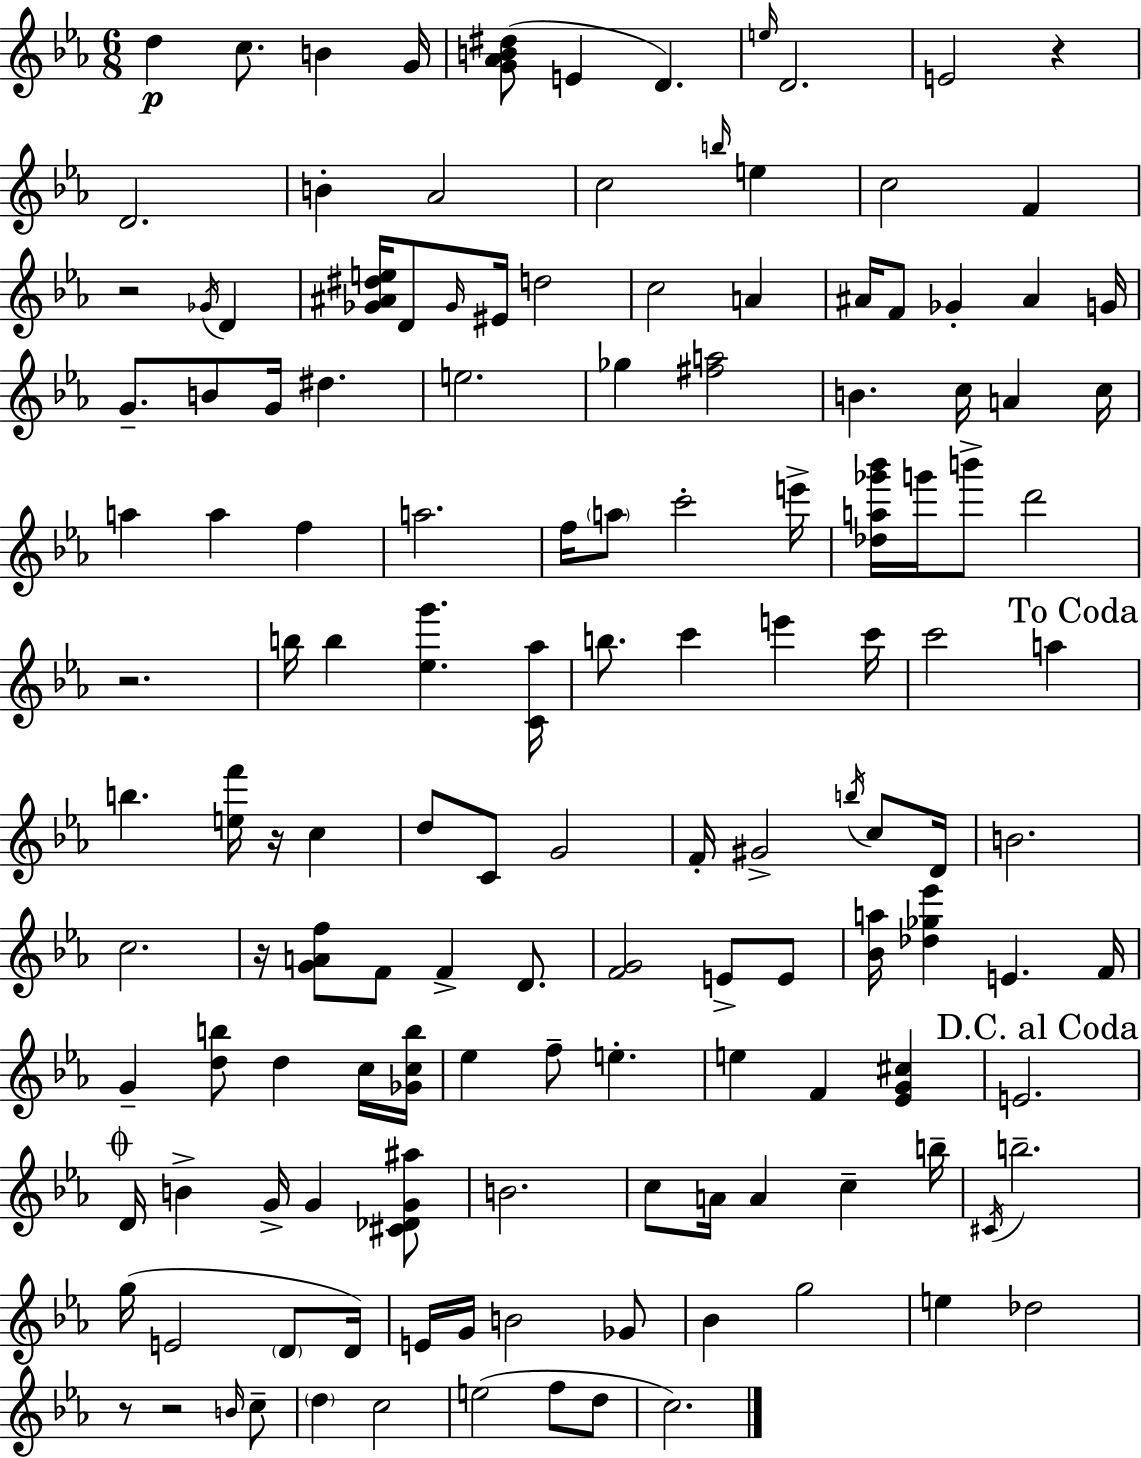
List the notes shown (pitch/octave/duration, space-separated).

D5/q C5/e. B4/q G4/s [G4,Ab4,B4,D#5]/e E4/q D4/q. {E5/s} D4/h. E4/h R/q D4/h. B4/q Ab4/h C5/h {B5/s} E5/q C5/h F4/q R/h {Gb4/s} D4/q [Gb4,A#4,D#5,E5]/s D4/e {Gb4/s} E#4/s D5/h C5/h A4/q A#4/s F4/e Gb4/q A#4/q G4/s G4/e. B4/e G4/s D#5/q. E5/h. Gb5/q [F#5,A5]/h B4/q. C5/s A4/q C5/s A5/q A5/q F5/q A5/h. F5/s A5/e C6/h E6/s [Db5,A5,Gb6,Bb6]/s G6/s B6/e D6/h R/h. B5/s B5/q [Eb5,G6]/q. [C4,Ab5]/s B5/e. C6/q E6/q C6/s C6/h A5/q B5/q. [E5,F6]/s R/s C5/q D5/e C4/e G4/h F4/s G#4/h {B5/s} C5/e D4/s B4/h. C5/h. R/s [G4,A4,F5]/e F4/e F4/q D4/e. [F4,G4]/h E4/e E4/e [Bb4,A5]/s [Db5,Gb5,Eb6]/q E4/q. F4/s G4/q [D5,B5]/e D5/q C5/s [Gb4,C5,B5]/s Eb5/q F5/e E5/q. E5/q F4/q [Eb4,G4,C#5]/q E4/h. D4/s B4/q G4/s G4/q [C#4,Db4,G4,A#5]/e B4/h. C5/e A4/s A4/q C5/q B5/s {C#4/s} B5/h. G5/s E4/h D4/e D4/s E4/s G4/s B4/h Gb4/e Bb4/q G5/h E5/q Db5/h R/e R/h {B4/s} C5/e D5/q C5/h E5/h F5/e D5/e C5/h.